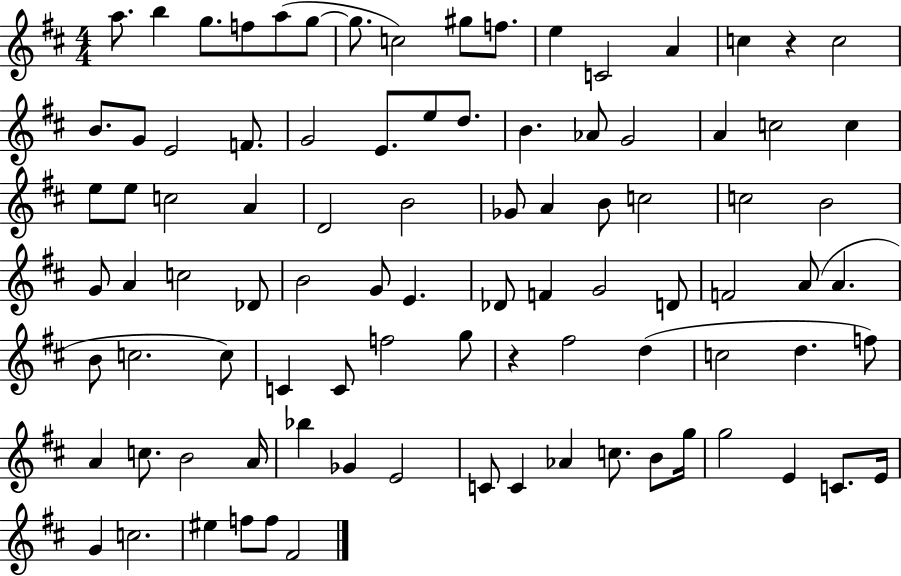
X:1
T:
M:4/4
L:1/8
K:D
a3/2 b2 g3/2 =f (a g- | g3/2 =c4) ^g =f3/2 | e2 =C4 A2 | =c2 z2 =c4 |
B3/2 G E4 =F3/2 | G4 E3/2 e d3/2 | B3 _A G4 | A2 =c4 =c2 |
e e =c4 A2 | D4 B4 | _G A2 B =c4 | =c4 B4 |
G A2 =c4 _D | B4 G E3 | _D =F2 G4 =D | =F4 (A A3 |
B =c6 =c) | =C2 =C =f4 g | z2 f4 (d2 | =c4 d3 =f) |
A2 =c3/2 B4 A/2 | _b2 _G2 E4 | =C =C2 _A2 =c3/2 B g/2 | g4 E2 =C3/2 E/2 |
G2 =c6 | ^e2 =f =f ^F4 |]